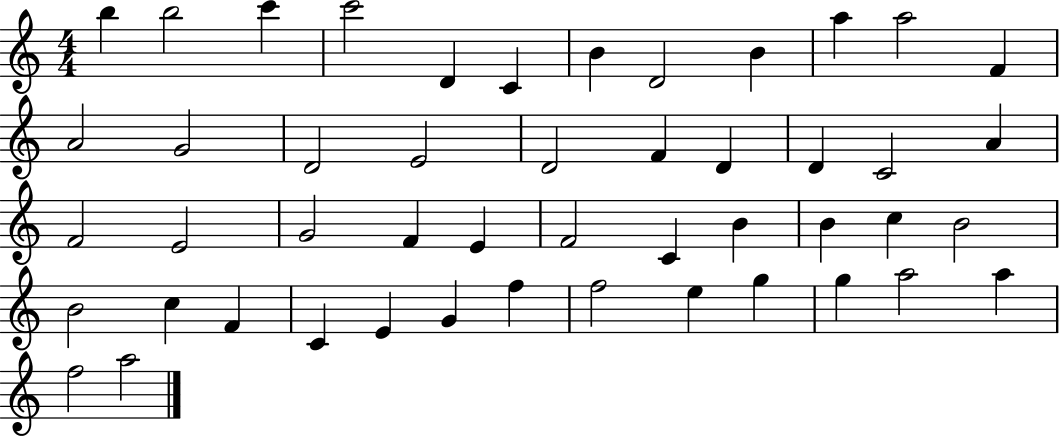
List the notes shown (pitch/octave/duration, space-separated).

B5/q B5/h C6/q C6/h D4/q C4/q B4/q D4/h B4/q A5/q A5/h F4/q A4/h G4/h D4/h E4/h D4/h F4/q D4/q D4/q C4/h A4/q F4/h E4/h G4/h F4/q E4/q F4/h C4/q B4/q B4/q C5/q B4/h B4/h C5/q F4/q C4/q E4/q G4/q F5/q F5/h E5/q G5/q G5/q A5/h A5/q F5/h A5/h